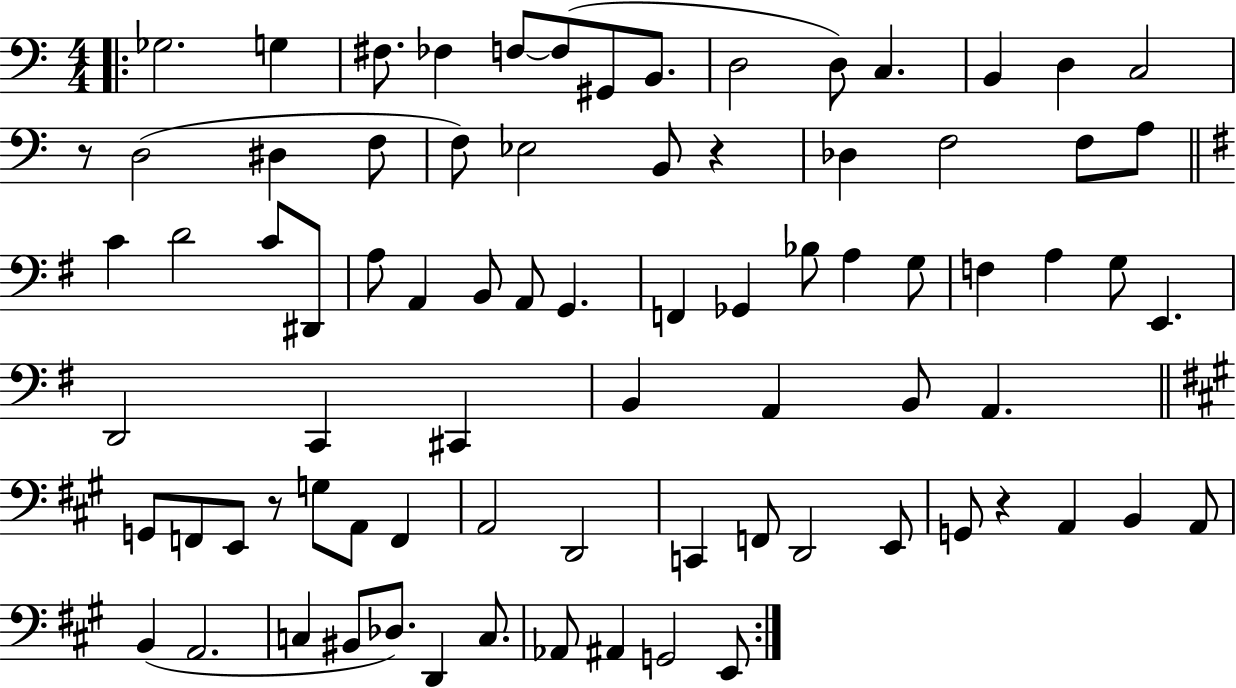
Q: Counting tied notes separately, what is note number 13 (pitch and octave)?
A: D3